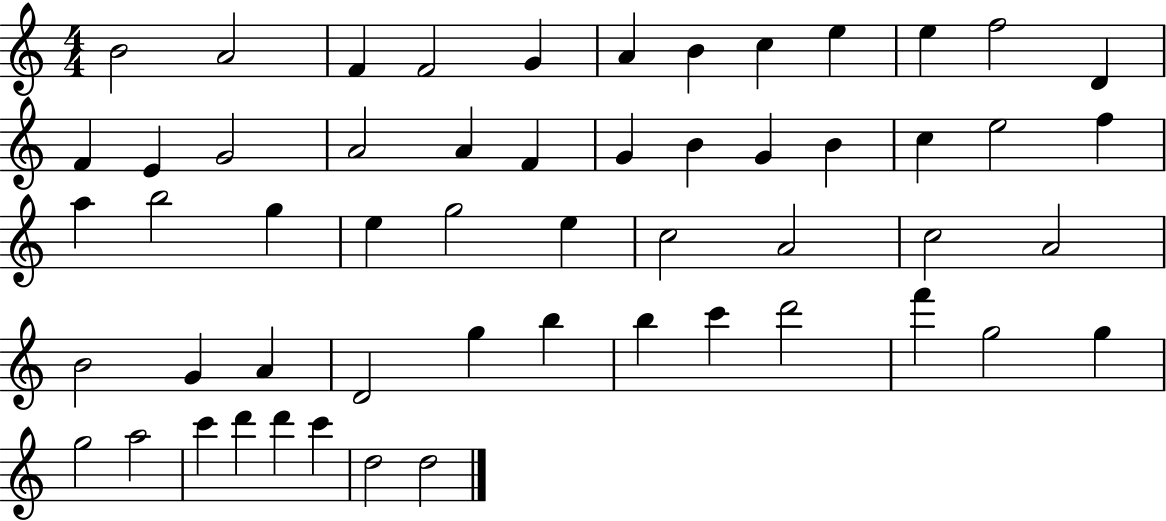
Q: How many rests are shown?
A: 0